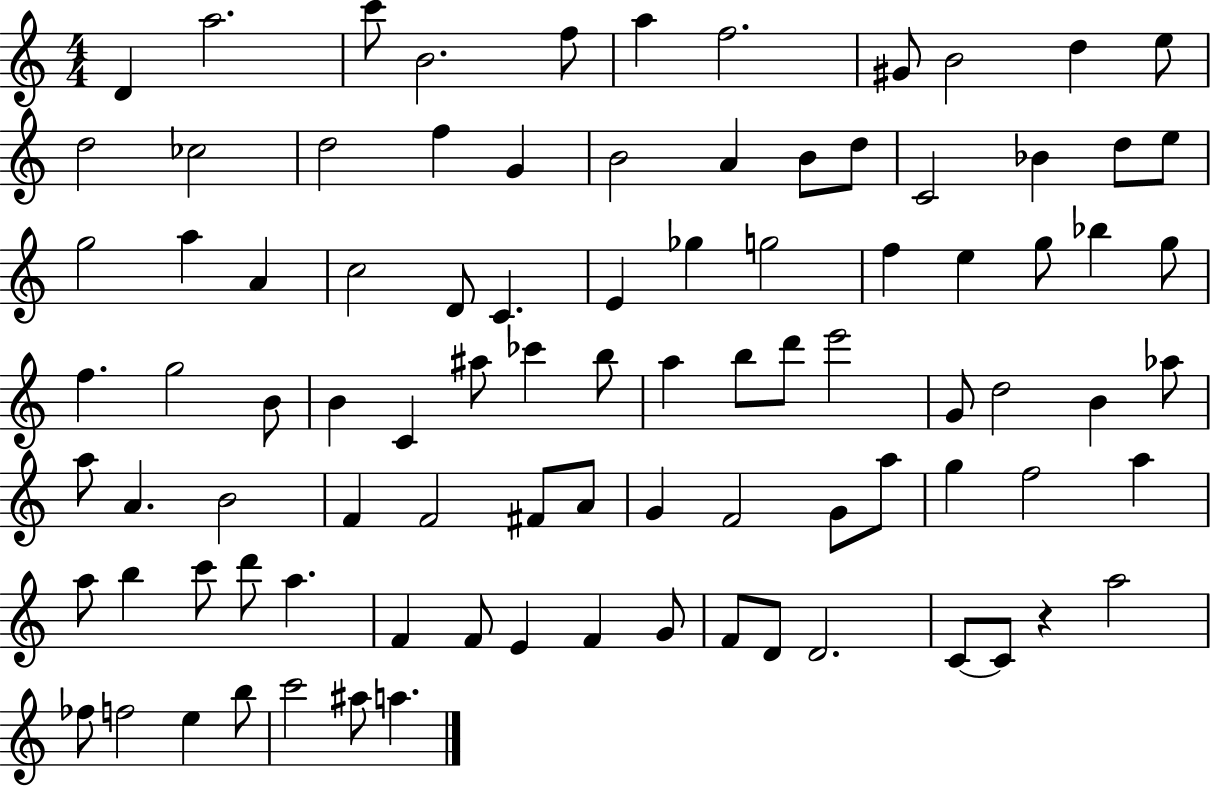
D4/q A5/h. C6/e B4/h. F5/e A5/q F5/h. G#4/e B4/h D5/q E5/e D5/h Cb5/h D5/h F5/q G4/q B4/h A4/q B4/e D5/e C4/h Bb4/q D5/e E5/e G5/h A5/q A4/q C5/h D4/e C4/q. E4/q Gb5/q G5/h F5/q E5/q G5/e Bb5/q G5/e F5/q. G5/h B4/e B4/q C4/q A#5/e Cb6/q B5/e A5/q B5/e D6/e E6/h G4/e D5/h B4/q Ab5/e A5/e A4/q. B4/h F4/q F4/h F#4/e A4/e G4/q F4/h G4/e A5/e G5/q F5/h A5/q A5/e B5/q C6/e D6/e A5/q. F4/q F4/e E4/q F4/q G4/e F4/e D4/e D4/h. C4/e C4/e R/q A5/h Fb5/e F5/h E5/q B5/e C6/h A#5/e A5/q.